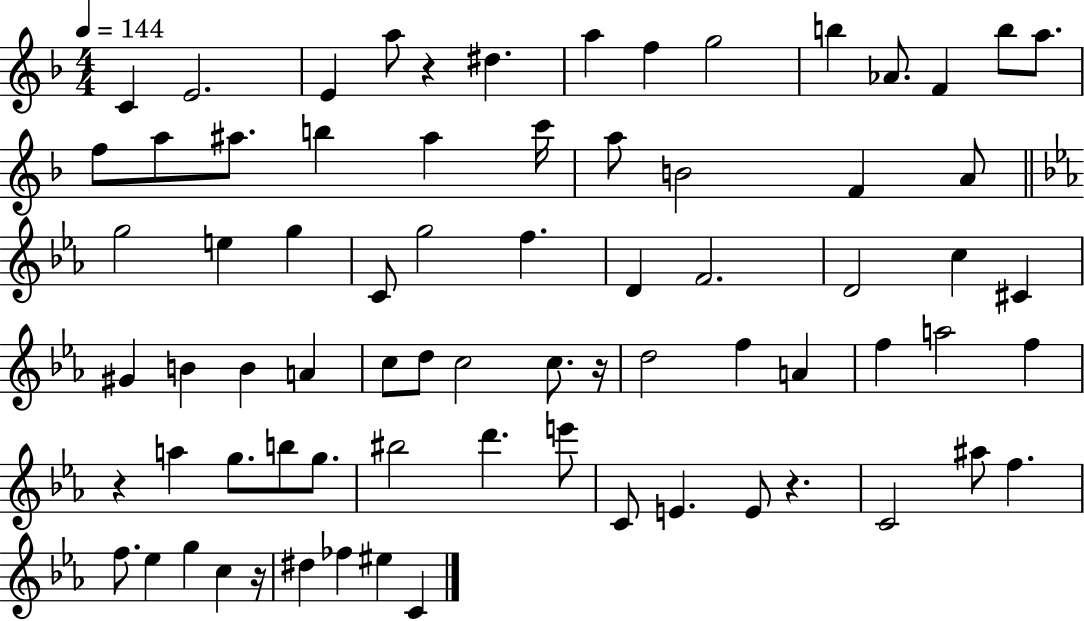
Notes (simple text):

C4/q E4/h. E4/q A5/e R/q D#5/q. A5/q F5/q G5/h B5/q Ab4/e. F4/q B5/e A5/e. F5/e A5/e A#5/e. B5/q A#5/q C6/s A5/e B4/h F4/q A4/e G5/h E5/q G5/q C4/e G5/h F5/q. D4/q F4/h. D4/h C5/q C#4/q G#4/q B4/q B4/q A4/q C5/e D5/e C5/h C5/e. R/s D5/h F5/q A4/q F5/q A5/h F5/q R/q A5/q G5/e. B5/e G5/e. B#5/h D6/q. E6/e C4/e E4/q. E4/e R/q. C4/h A#5/e F5/q. F5/e. Eb5/q G5/q C5/q R/s D#5/q Fb5/q E#5/q C4/q